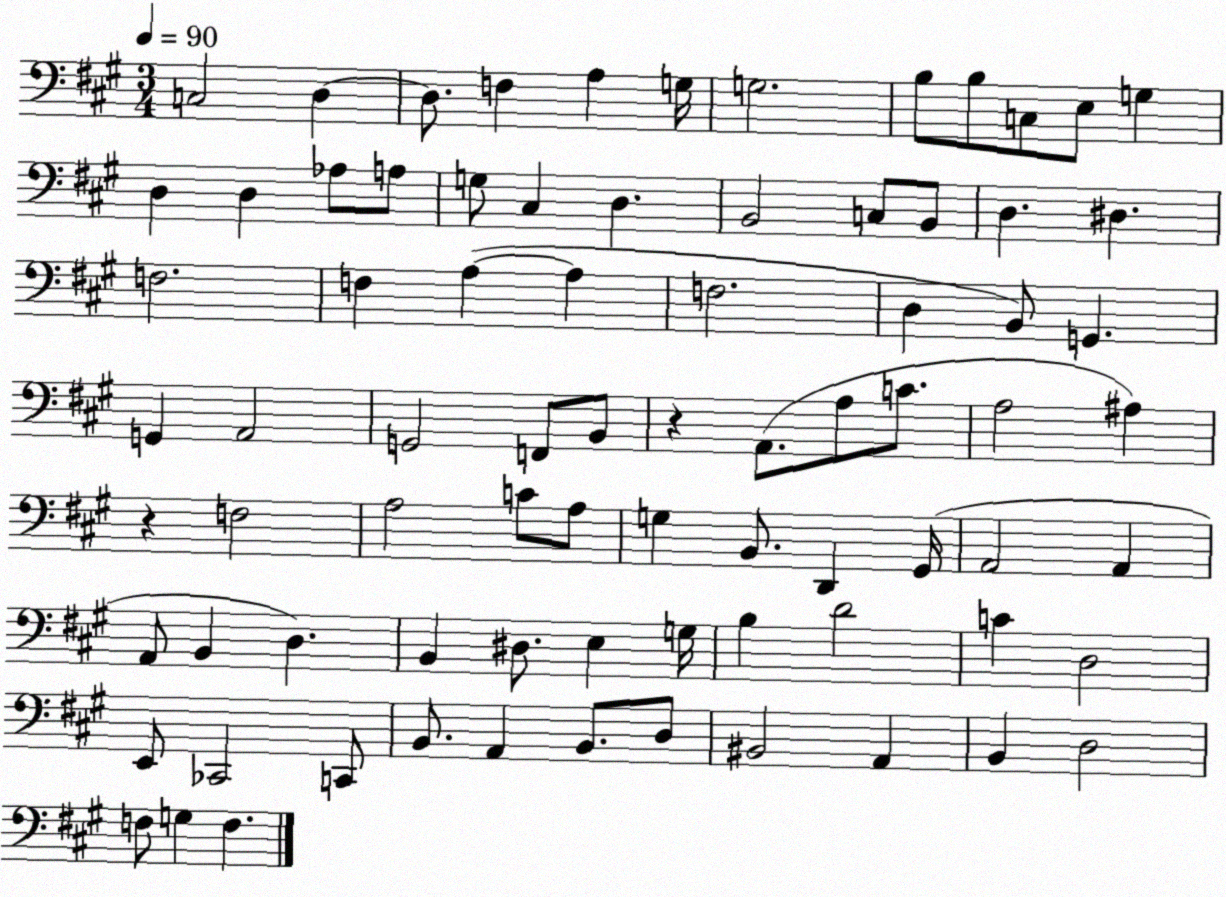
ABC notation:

X:1
T:
M:3/4
L:1/8
Q:1/4=90
K:A clef=bass
=C,4 D,2- | D,3/2 =F,2 A,2 =G,/2 | =G,6 | B, B, =C, E, =G,2 |
D,2 D,2 _A, =A, | =G, C,2 D,3 | B,,4 =C, B,, | D,3 ^D,3 |
=F,6 | =F,2 (A,2- A,2 | =F,6 | D,2 B,,) =G,,3 |
=G,,2 A,,4 | =G,,4 =F,, B,, | z2 (A,,3/2 A, =C3/2 | A,4 ^A,2) |
z2 =F,4 | A,4 =C A, | =G,2 B,,3/2 D,,2 (^G,,/2 | A,,4 A,,2 |
A,, B,,2 D,3) | B,,2 ^D,3/2 E,2 =G,/2 | B,2 D4 | =C2 D,4 |
E,, _C,,4 =C,, | B,,3/2 A,,2 B,,3/2 D, | ^B,,4 A,,2 | B,,2 D,4 |
=F, =G,2 =F,3 |]